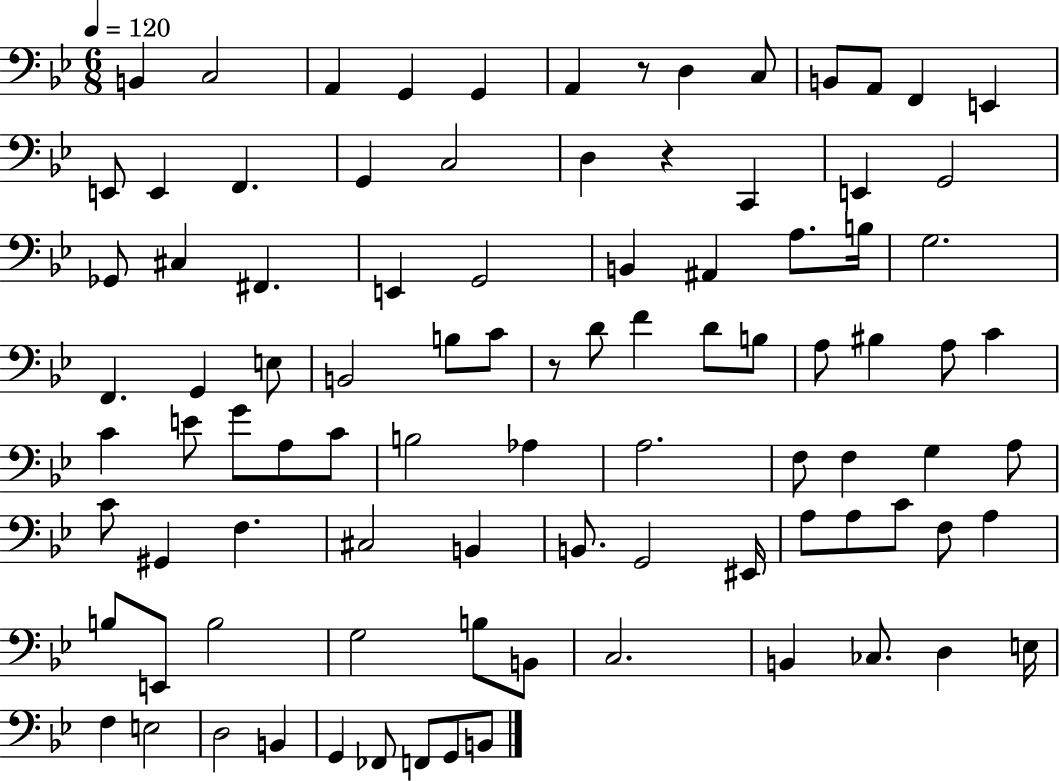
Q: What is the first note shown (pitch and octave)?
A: B2